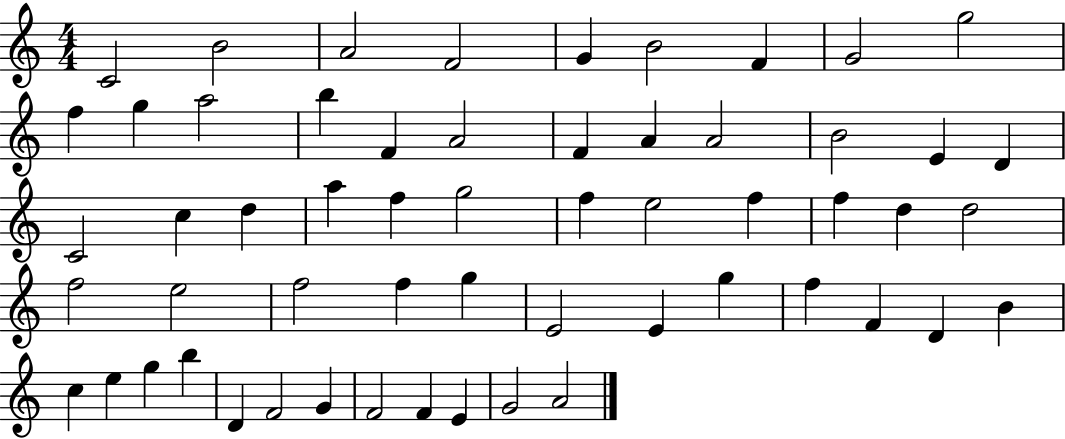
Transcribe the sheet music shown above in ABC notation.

X:1
T:
M:4/4
L:1/8
K:C
C4 B4 | A4 F4 | G2 B4 F2 | G4 g4 |
f2 g2 a4 | b2 F2 A4 | F2 A2 A4 | B4 E2 D2 |
C4 c2 d2 | a2 f2 g4 | f2 e4 f2 | f2 d2 d4 |
f4 e4 | f4 f2 g2 | E4 E2 g2 | f2 F2 D2 B2 |
c2 e2 g2 b2 | D2 F4 G2 | F4 F2 E2 | G4 A4 |]